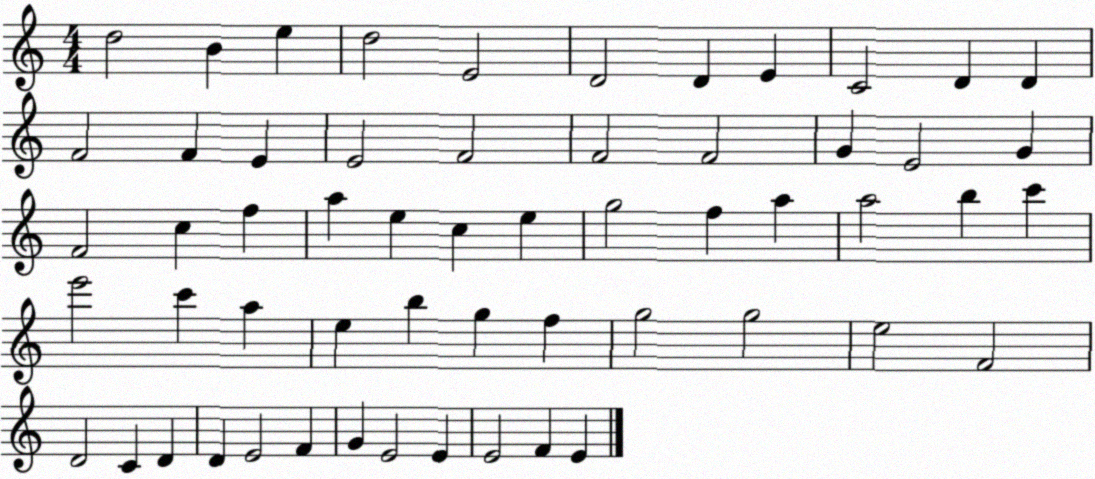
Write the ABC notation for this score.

X:1
T:
M:4/4
L:1/8
K:C
d4 B2 e2 | d4 E4 | D4 D2 E2 | C4 D2 D2 |
F4 F2 E2 | E4 F4 | F4 F4 | G2 E4 G2 |
F4 c2 f2 | a2 e2 c2 e2 | g4 f2 a2 | a4 b2 c'2 |
e'4 c'2 a2 | e2 b2 g2 f2 | g4 g4 | e4 F4 |
D4 C2 D2 | D2 E4 F2 | G2 E4 E2 | E4 F2 E2 |]